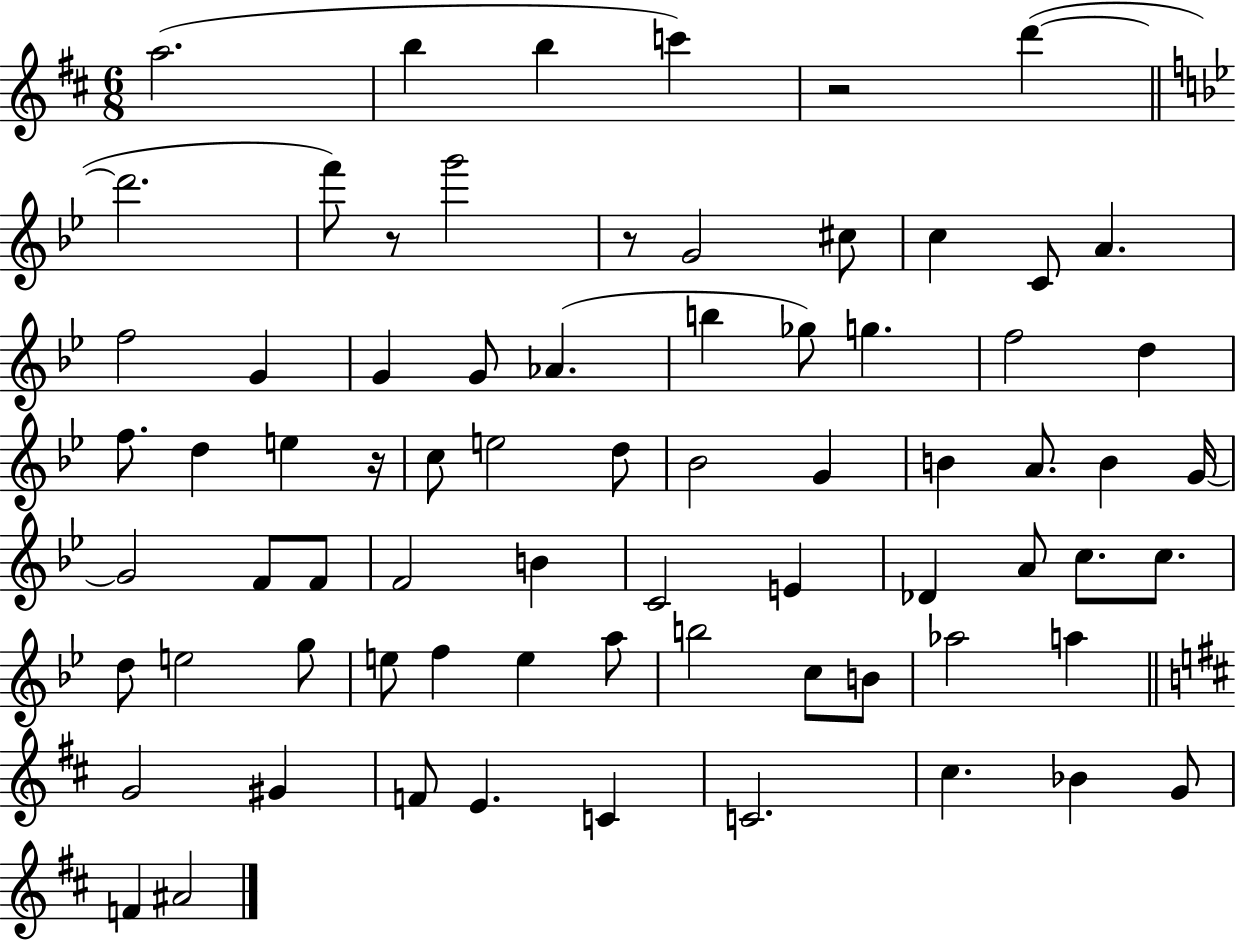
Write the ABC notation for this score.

X:1
T:
M:6/8
L:1/8
K:D
(a6 | b2 b2 =c'2) | z4 (d'2- ||
K:Bb
d'6 | f') z g'4 | z G4 ^c | c2 C A3 |
f4 G2 | G2 G (_A3 | =b2 _g) =g3 | f4 d2 |
f3/2 d2 =e2 z/2 | c =e4 d | B4 G2 | =B2 A3/2 =B2 G/2- |
G4 F F | F4 =B2 | C4 =E2 | _D2 A c3/2 c3/2 |
d =e4 g | =e f2 =e2 a | =b4 c =B | _a4 =a2 ||
K:Bm
G4 ^G2 | =F E3 =C2 | =C6 | c3 _B2 G |
=F2 ^A4 |]